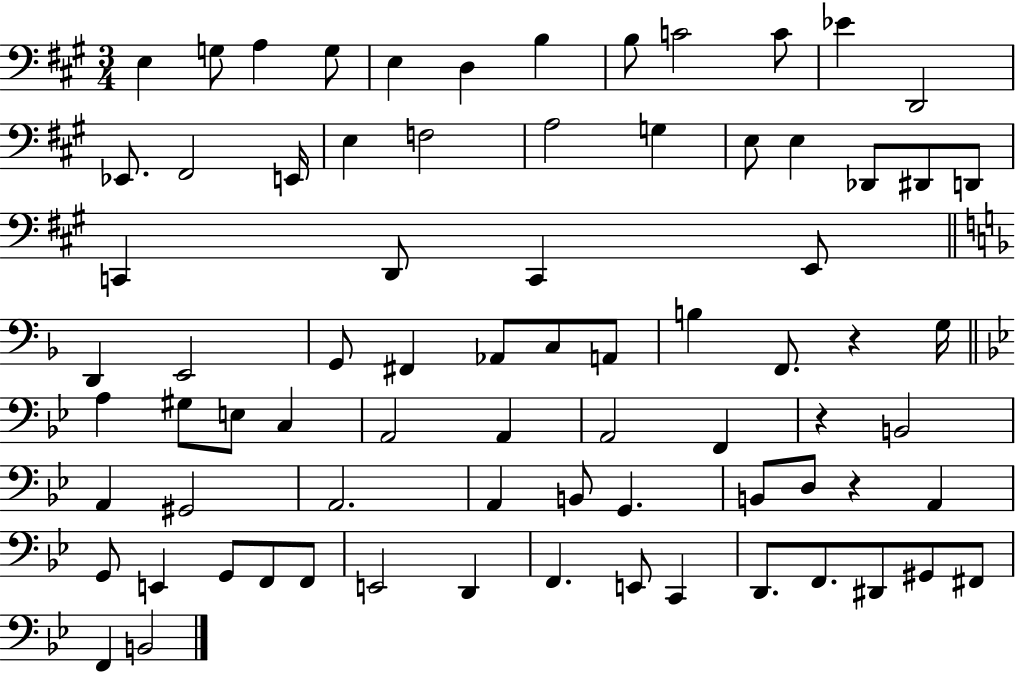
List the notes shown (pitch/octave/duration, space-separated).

E3/q G3/e A3/q G3/e E3/q D3/q B3/q B3/e C4/h C4/e Eb4/q D2/h Eb2/e. F#2/h E2/s E3/q F3/h A3/h G3/q E3/e E3/q Db2/e D#2/e D2/e C2/q D2/e C2/q E2/e D2/q E2/h G2/e F#2/q Ab2/e C3/e A2/e B3/q F2/e. R/q G3/s A3/q G#3/e E3/e C3/q A2/h A2/q A2/h F2/q R/q B2/h A2/q G#2/h A2/h. A2/q B2/e G2/q. B2/e D3/e R/q A2/q G2/e E2/q G2/e F2/e F2/e E2/h D2/q F2/q. E2/e C2/q D2/e. F2/e. D#2/e G#2/e F#2/e F2/q B2/h